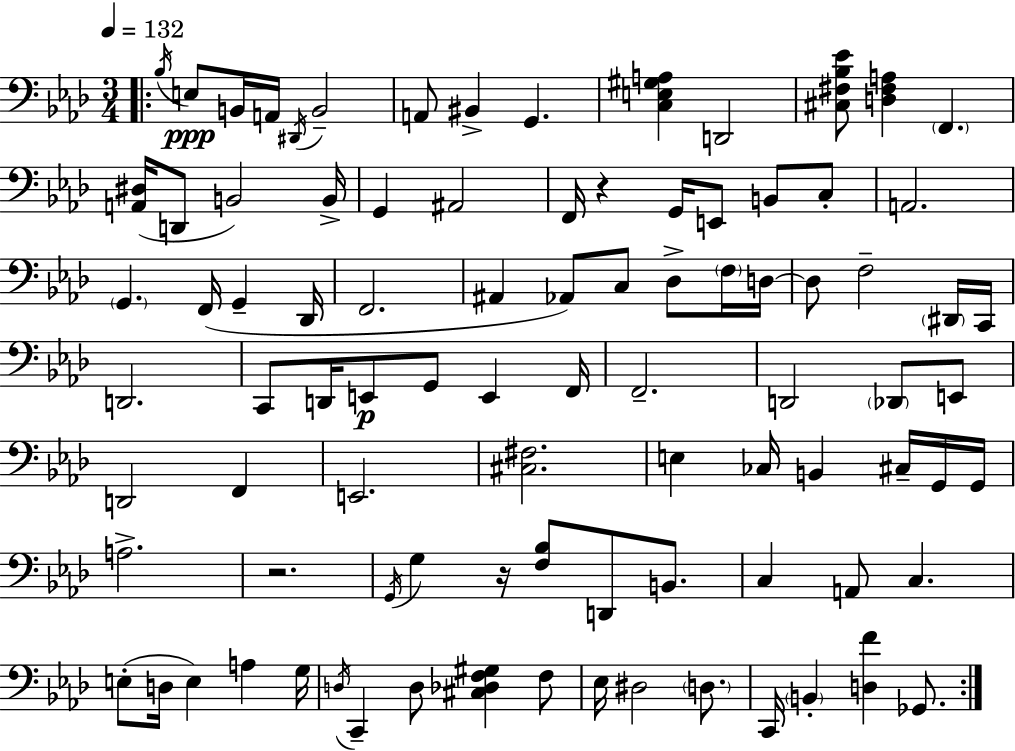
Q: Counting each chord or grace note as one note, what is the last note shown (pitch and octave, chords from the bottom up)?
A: Gb2